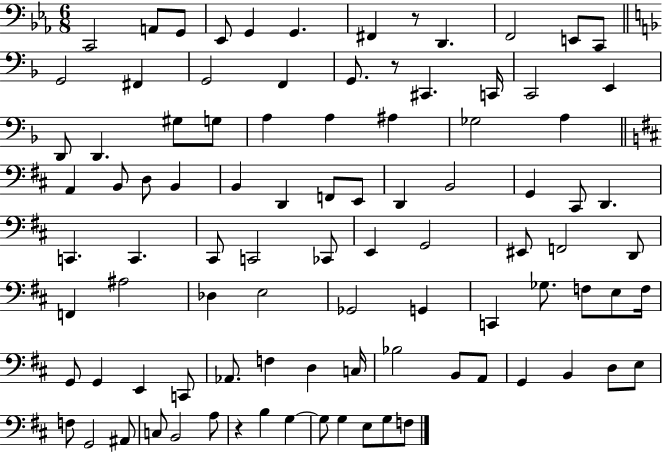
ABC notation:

X:1
T:
M:6/8
L:1/8
K:Eb clef=bass
C,,4 =A,, G,, | E,, G,,2 G,,3 | ^F,,2 z D,,3 | F,,4 =E,, C,, ||
K:F clef=bass
G,,4 ^F,,2 | G,,4 F,,2 | G,,3/2 z ^C,,3 =C,,/2 | C,,4 E,,2 |
D,, D,,3 ^G, =G, | A,2 A,2 ^A,2 | _G,4 A,2 ||
K:Bm clef=bass
A,,2 B,, D, B,,2 | B,,2 D,,2 =F,, E,, | D,,2 B,,4 | G,,2 C,, D,,3 |
=C,,3 =C,,3 | C,, =C,,4 _C,, | E,,2 G,,4 | ^E,, =F,,4 D,, |
=F,,2 ^A,4 | _D,2 E,4 | _G,,4 =G,,2 | =C,,2 _G,3/2 =F, E, =F,/2 |
G,, G,,2 E,,2 =C,, | _A,,3/2 =F,2 D,2 =C,/2 | _B,4 =B,, A,, | G,,2 B,,2 D, E, |
=F, G,,4 ^A,, | =C, B,,4 A, | z2 B,2 G,2- | G, G,2 E, G, =F, |]